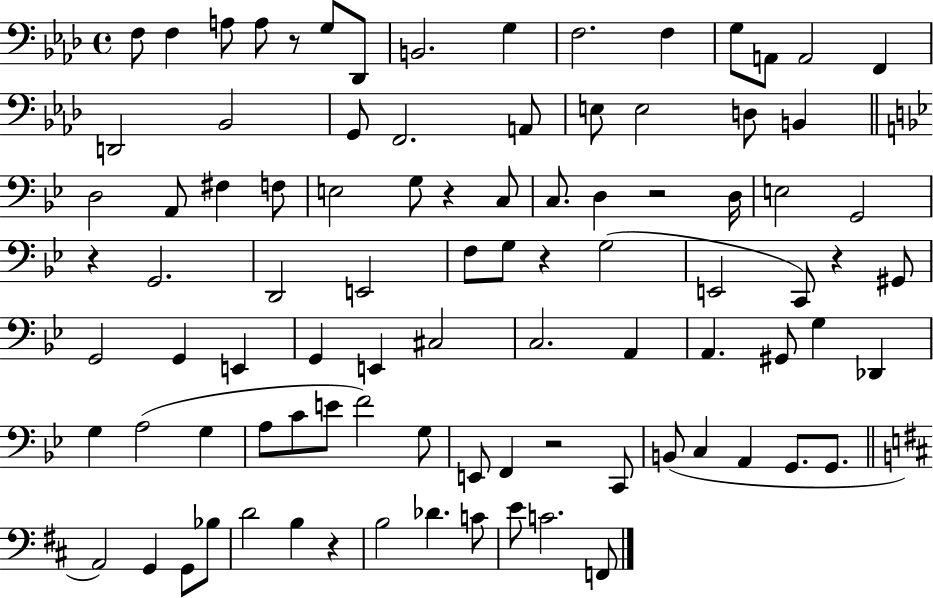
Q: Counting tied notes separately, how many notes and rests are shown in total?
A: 92